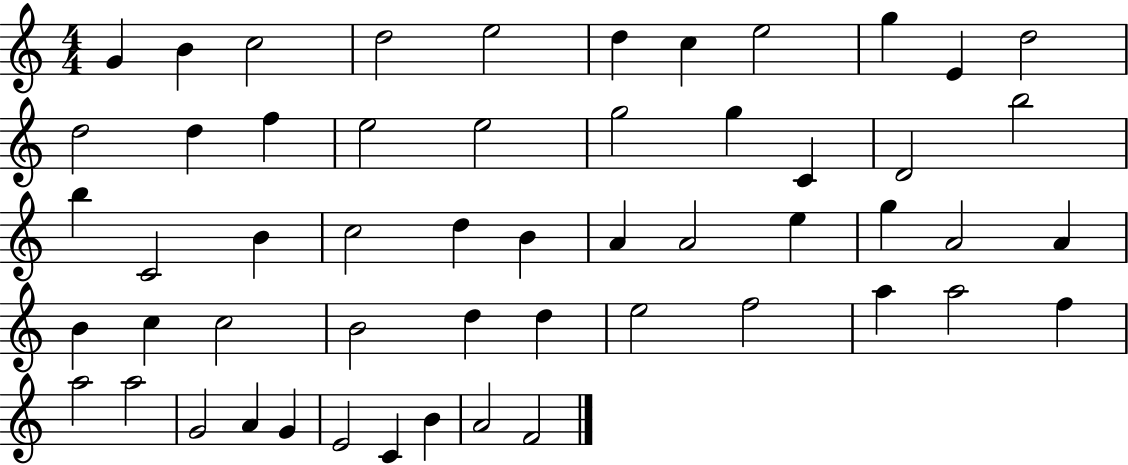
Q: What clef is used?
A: treble